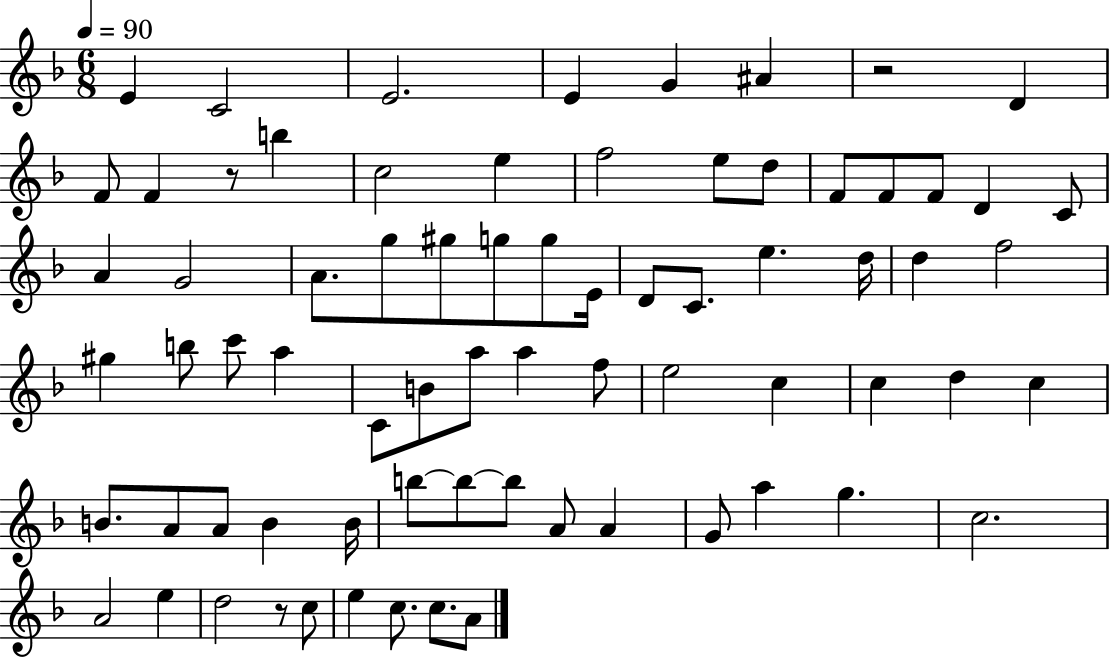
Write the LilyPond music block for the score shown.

{
  \clef treble
  \numericTimeSignature
  \time 6/8
  \key f \major
  \tempo 4 = 90
  e'4 c'2 | e'2. | e'4 g'4 ais'4 | r2 d'4 | \break f'8 f'4 r8 b''4 | c''2 e''4 | f''2 e''8 d''8 | f'8 f'8 f'8 d'4 c'8 | \break a'4 g'2 | a'8. g''8 gis''8 g''8 g''8 e'16 | d'8 c'8. e''4. d''16 | d''4 f''2 | \break gis''4 b''8 c'''8 a''4 | c'8 b'8 a''8 a''4 f''8 | e''2 c''4 | c''4 d''4 c''4 | \break b'8. a'8 a'8 b'4 b'16 | b''8~ b''8~ b''8 a'8 a'4 | g'8 a''4 g''4. | c''2. | \break a'2 e''4 | d''2 r8 c''8 | e''4 c''8. c''8. a'8 | \bar "|."
}